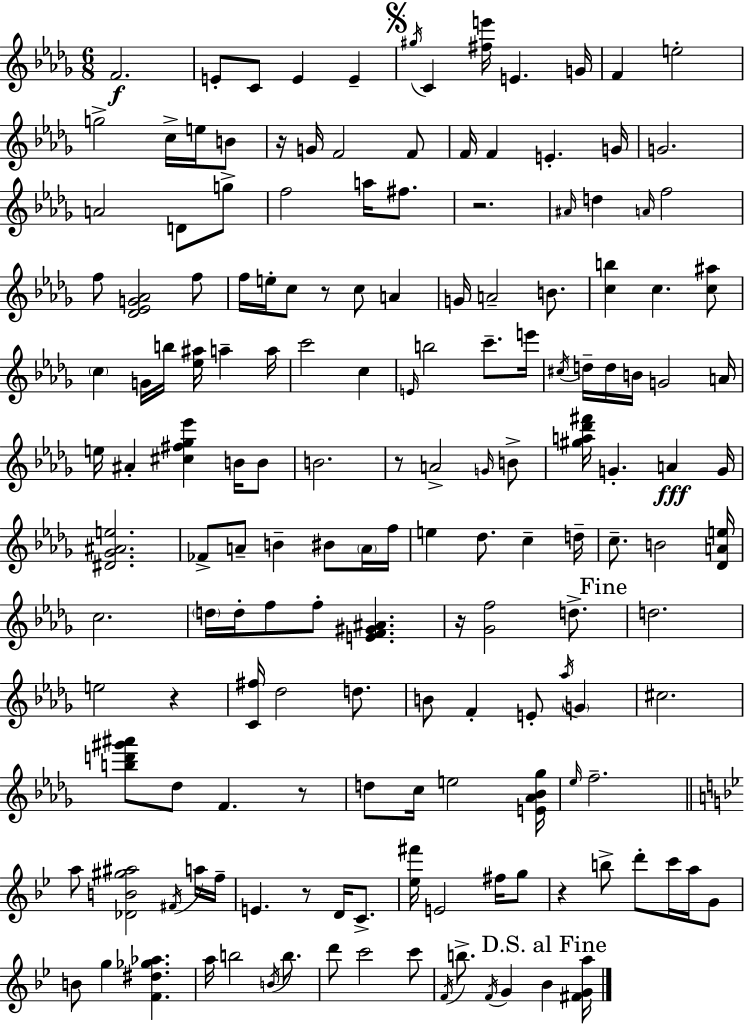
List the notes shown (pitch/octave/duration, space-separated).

F4/h. E4/e C4/e E4/q E4/q {G#5/s} C4/q [F#5,E6]/s E4/q. G4/s F4/q E5/h G5/h C5/s E5/s B4/e R/s G4/s F4/h F4/e F4/s F4/q E4/q. G4/s G4/h. A4/h D4/e G5/e F5/h A5/s F#5/e. R/h. {A#4/s} D5/q {A4/s} F5/h F5/e [Db4,Eb4,G4,Ab4]/h F5/e F5/s E5/s C5/e R/e C5/e A4/q G4/s A4/h B4/e. [C5,B5]/q C5/q. [C5,A#5]/e C5/q G4/s B5/s [Eb5,A#5]/s A5/q A5/s C6/h C5/q {E4/s} B5/h C6/e. E6/s {C#5/s} D5/s D5/s B4/s G4/h A4/s E5/s A#4/q [C#5,F#5,Gb5,Eb6]/q B4/s B4/e B4/h. R/e A4/h {G4/s} B4/e [G#5,A5,Db6,F#6]/s G4/q. A4/q G4/s [D#4,Gb4,A#4,E5]/h. Fb4/e A4/e B4/q B#4/e A4/s F5/s E5/q Db5/e. C5/q D5/s C5/e. B4/h [Db4,A4,E5]/s C5/h. D5/s D5/s F5/e F5/e [E4,F4,G#4,A#4]/q. R/s [Gb4,F5]/h D5/e. D5/h. E5/h R/q [C4,F#5]/s Db5/h D5/e. B4/e F4/q E4/e {Ab5/s} G4/q C#5/h. [B5,D6,G#6,A#6]/e Db5/e F4/q. R/e D5/e C5/s E5/h [E4,Ab4,Bb4,Gb5]/s {Eb5/s} F5/h. A5/e [Db4,B4,G#5,A#5]/h {F#4/s} A5/s F5/s E4/q. R/e D4/s C4/e. [Eb5,F#6]/s E4/h F#5/s G5/e R/q B5/e D6/e C6/s A5/s G4/e B4/e G5/q [F4,D#5,Gb5,Ab5]/q. A5/s B5/h {B4/s} B5/e. D6/e C6/h C6/e {F4/s} B5/e. {F4/s} G4/q Bb4/q [F#4,G4,A5]/s